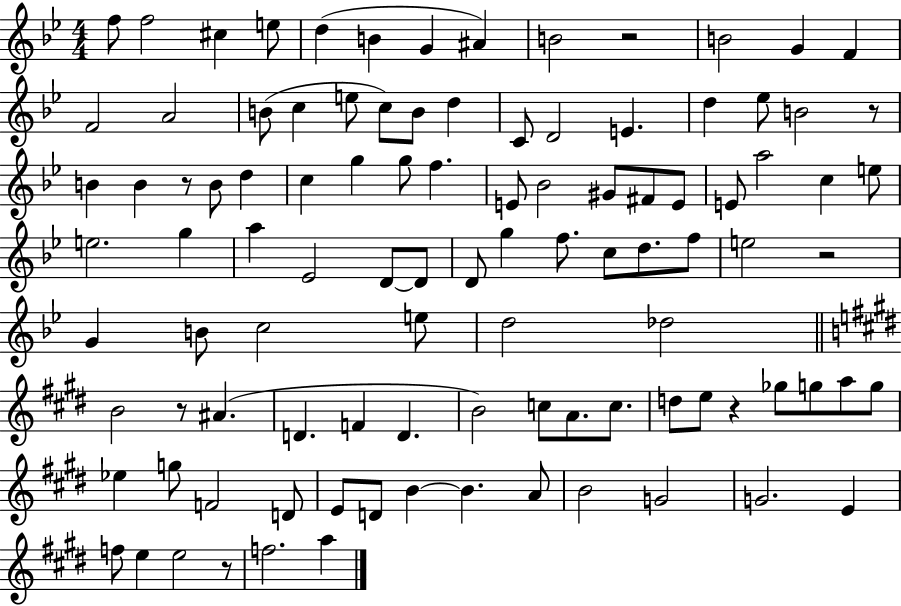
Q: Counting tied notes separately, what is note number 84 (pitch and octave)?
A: B4